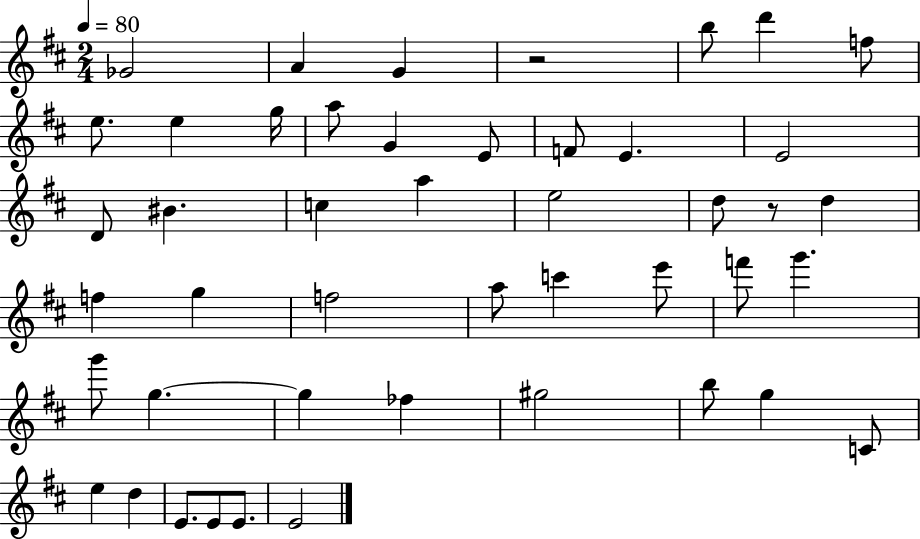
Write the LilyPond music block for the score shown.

{
  \clef treble
  \numericTimeSignature
  \time 2/4
  \key d \major
  \tempo 4 = 80
  ges'2 | a'4 g'4 | r2 | b''8 d'''4 f''8 | \break e''8. e''4 g''16 | a''8 g'4 e'8 | f'8 e'4. | e'2 | \break d'8 bis'4. | c''4 a''4 | e''2 | d''8 r8 d''4 | \break f''4 g''4 | f''2 | a''8 c'''4 e'''8 | f'''8 g'''4. | \break g'''8 g''4.~ | g''4 fes''4 | gis''2 | b''8 g''4 c'8 | \break e''4 d''4 | e'8. e'8 e'8. | e'2 | \bar "|."
}